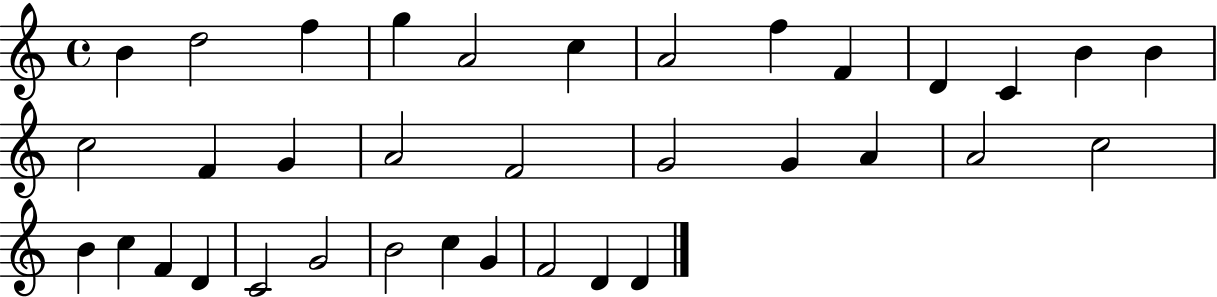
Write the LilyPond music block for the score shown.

{
  \clef treble
  \time 4/4
  \defaultTimeSignature
  \key c \major
  b'4 d''2 f''4 | g''4 a'2 c''4 | a'2 f''4 f'4 | d'4 c'4 b'4 b'4 | \break c''2 f'4 g'4 | a'2 f'2 | g'2 g'4 a'4 | a'2 c''2 | \break b'4 c''4 f'4 d'4 | c'2 g'2 | b'2 c''4 g'4 | f'2 d'4 d'4 | \break \bar "|."
}